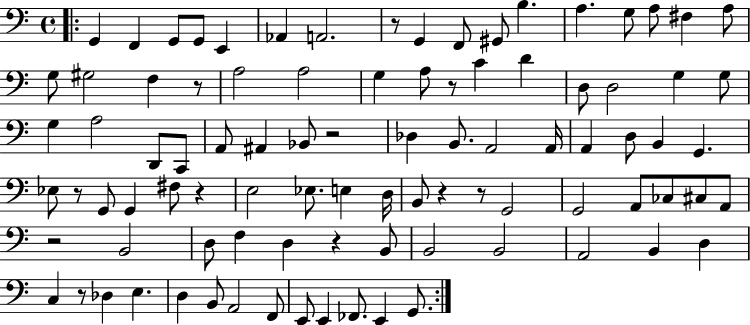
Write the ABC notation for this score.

X:1
T:
M:C
L:1/8
K:C clef=bass
|: G,,2 F,,2 G,, G,, E,,2 | _A,,2 =A,,6 | z G,,2 F,, ^G,, B,3 | A,3 G, A, ^F,2 A, |
G, ^G,4 F,2 z | A,4 A,4 | G,2 A, z C2 D2 | D, D,4 G,2 G, |
G,2 A,4 D,, C,, | A,, ^A,,2 _B,, z4 | _D,2 B,,3/2 A,,4 A,,/2 | A,,2 D, B,,2 G,,3 |
_E, z G,, G,,2 ^F, z2 | E,4 _E,3/2 =E,2 D,/2 | B,, z2 z G,,4 | G,,4 A,, _C, ^C, A,, |
z4 B,,4 | D, F,2 D,2 z2 B,, | B,,4 B,,4 | A,,4 B,,2 D,2 |
C,2 z _D,2 E,3 | D,2 B,, A,,4 F,, | E,, E,,2 _F,,3/2 E,,2 G,,3/2 :|